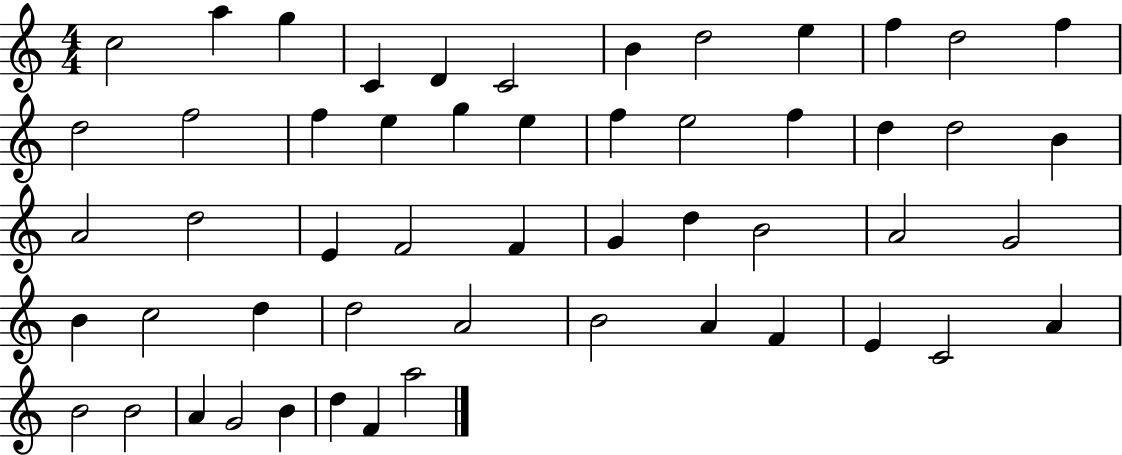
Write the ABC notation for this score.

X:1
T:
M:4/4
L:1/8
K:C
c4 a2 g2 | C2 D2 C4 | B2 d4 e2 | f2 d4 f2 |
d4 f4 | f2 e2 g2 e2 | f2 e4 f2 | d2 d4 B2 |
A4 d4 | E2 F4 F2 | G2 d2 B4 | A4 G4 |
B2 c4 d2 | d4 A4 | B4 A2 F2 | E2 C4 A2 |
B4 B4 | A2 G4 B2 | d2 F2 a4 |]